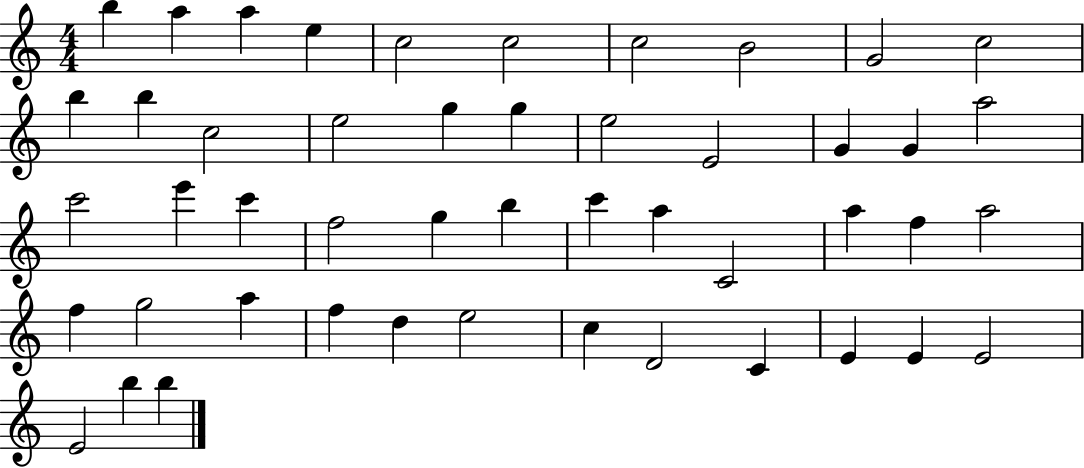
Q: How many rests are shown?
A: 0